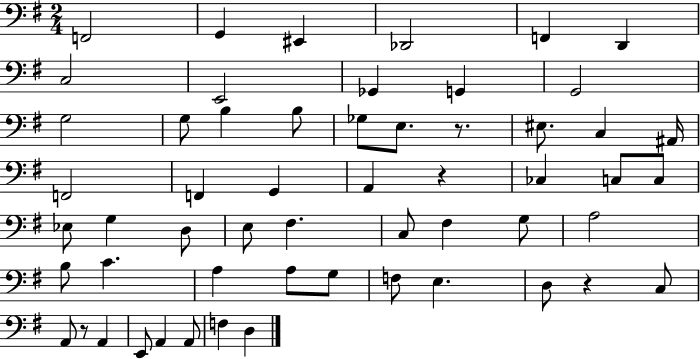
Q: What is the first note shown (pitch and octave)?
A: F2